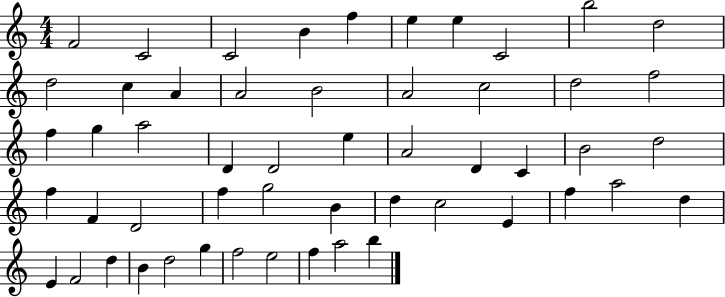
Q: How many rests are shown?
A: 0